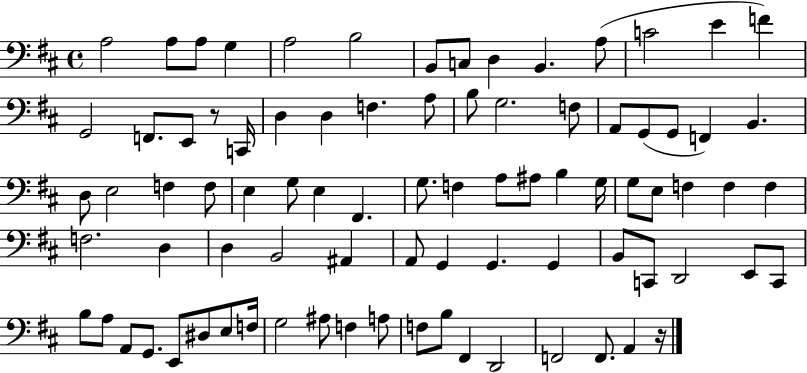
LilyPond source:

{
  \clef bass
  \time 4/4
  \defaultTimeSignature
  \key d \major
  a2 a8 a8 g4 | a2 b2 | b,8 c8 d4 b,4. a8( | c'2 e'4 f'4) | \break g,2 f,8. e,8 r8 c,16 | d4 d4 f4. a8 | b8 g2. f8 | a,8 g,8( g,8 f,4) b,4. | \break d8 e2 f4 f8 | e4 g8 e4 fis,4. | g8. f4 a8 ais8 b4 g16 | g8 e8 f4 f4 f4 | \break f2. d4 | d4 b,2 ais,4 | a,8 g,4 g,4. g,4 | b,8 c,8 d,2 e,8 c,8 | \break b8 a8 a,8 g,8. e,8 dis8 e8 f16 | g2 ais8 f4 a8 | f8 b8 fis,4 d,2 | f,2 f,8. a,4 r16 | \break \bar "|."
}